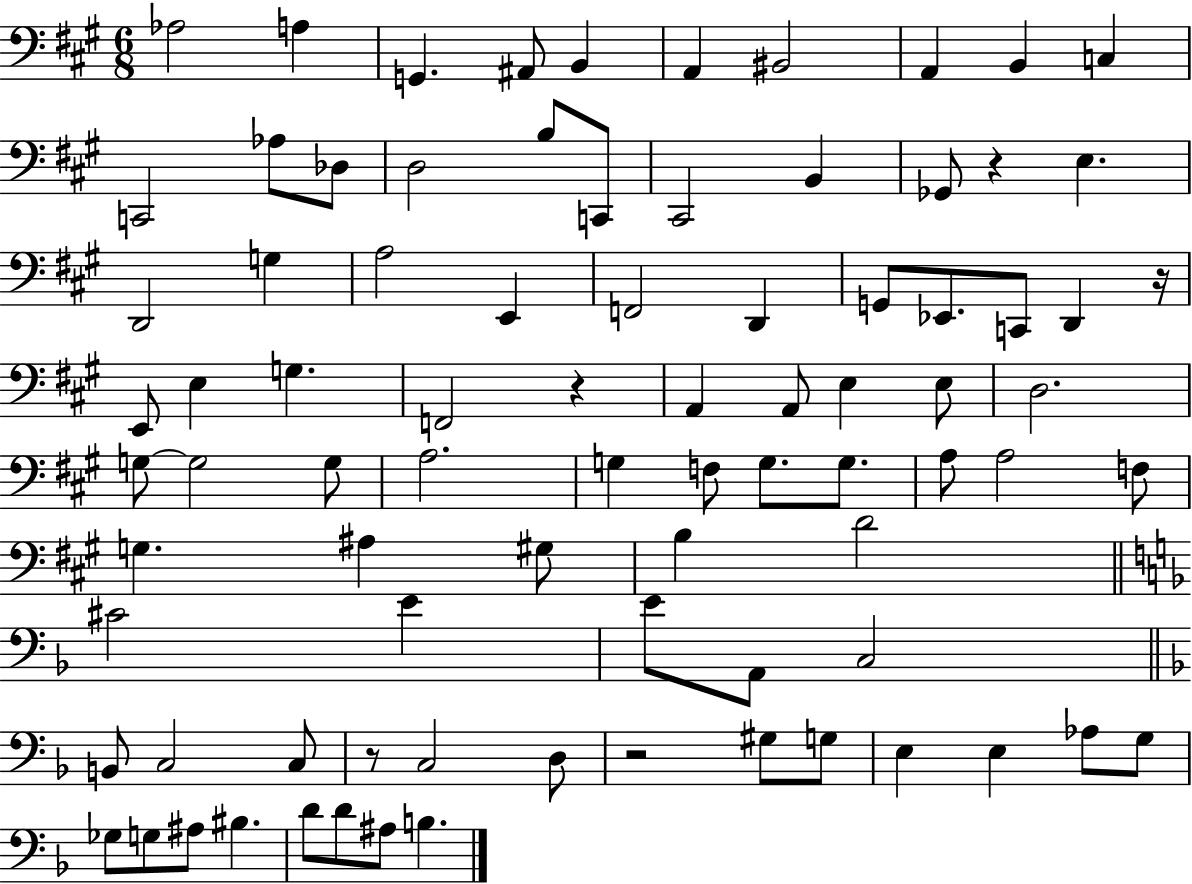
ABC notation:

X:1
T:
M:6/8
L:1/8
K:A clef=bass
_A,4 =A,2 | =G,,3 ^A,, B,,2 | A,,2 ^B,,4 | A,,2 B,,2 =C,2 |
=C,,4 _A, _D, | D,4 B, =C,, | C,,4 B,,2 | _G,, z2 E,3 |
D,,4 =G,2 | A,4 E,,2 | =F,,4 D,,2 | =G,, _E,,3/2 =C,, D,,2 z/2 |
E,, E,2 =G,3 | =F,,4 z2 | A,,2 A,, E,2 E, | D,6 |
=G,- =G,4 =G, | A,6 | =G,2 =F, =G,3/2 =G,3/2 | A, A,4 =F, |
=G,3 ^A,2 ^G, | B,2 D4 ||
K:Dm clef=bass
^C4 E2 | E A,, C,4 ||
K:F clef=bass
=B,, C,4 C, | z C,4 D, | z4 ^G, =G, | E,2 E,2 _A, G, |
_G, =G, ^A, ^B,3 | D D ^A, =B,3 |]